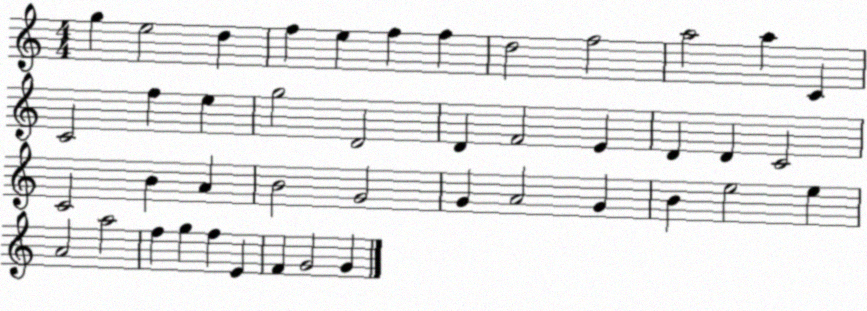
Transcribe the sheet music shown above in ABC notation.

X:1
T:
M:4/4
L:1/8
K:C
g2 e4 d2 | f2 e2 f2 f2 | d4 f4 | a4 a2 C2 |
C4 f2 e2 | g4 D4 | D2 F4 E2 | D2 D2 C4 |
C4 B2 A2 | B4 G4 | G2 A4 G2 | B2 e4 e2 |
A4 a4 | f2 g2 f2 E2 | F2 G4 G2 |]